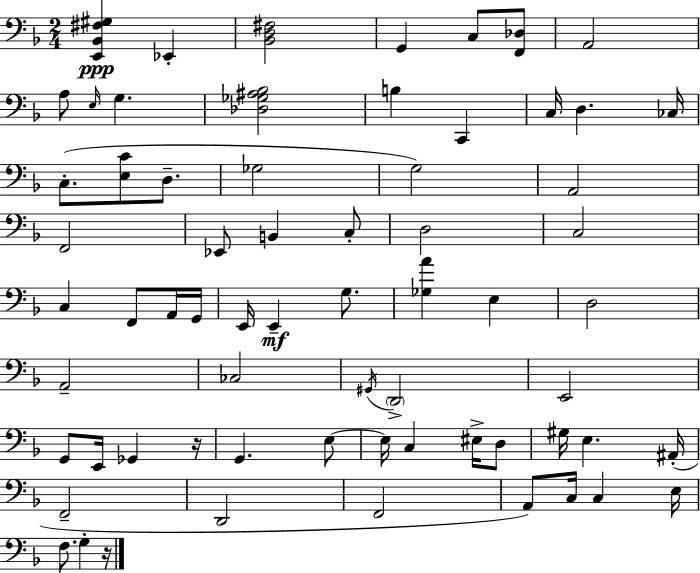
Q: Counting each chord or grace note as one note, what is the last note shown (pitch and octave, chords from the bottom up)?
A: G3